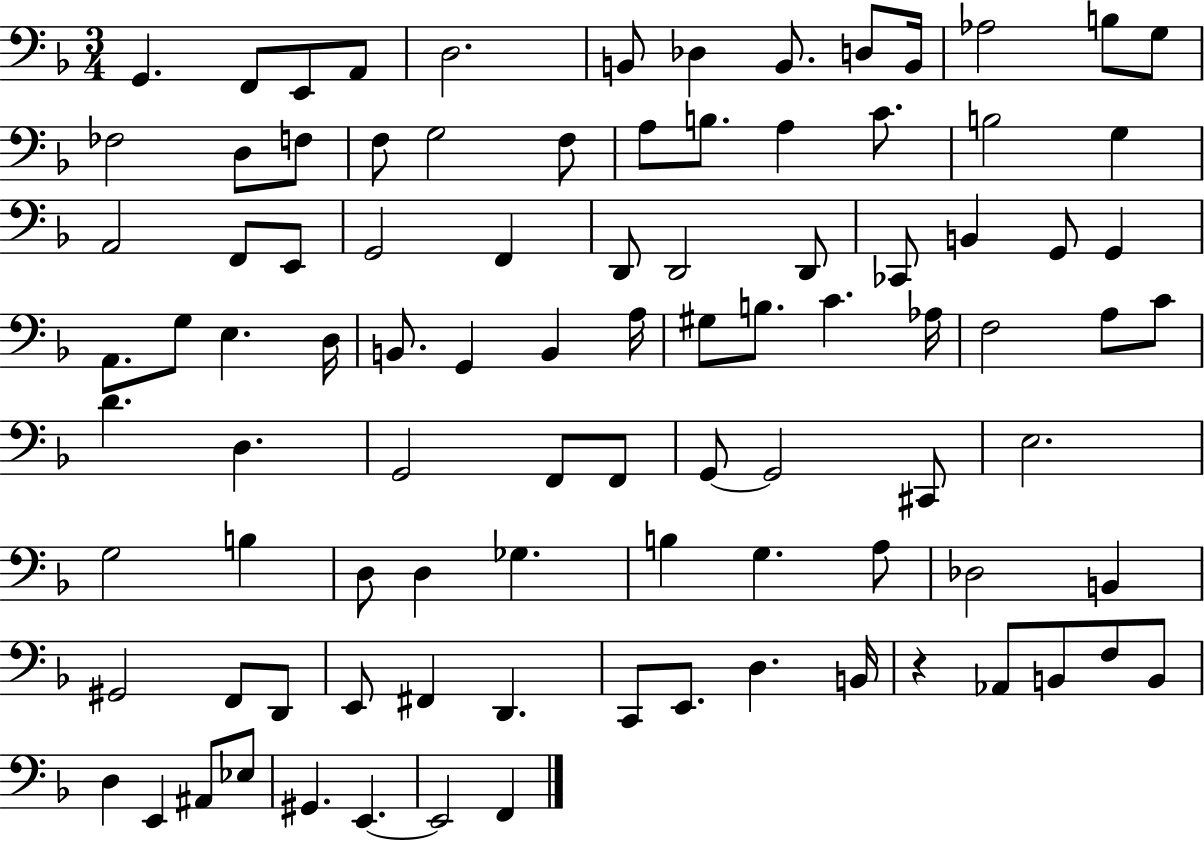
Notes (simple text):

G2/q. F2/e E2/e A2/e D3/h. B2/e Db3/q B2/e. D3/e B2/s Ab3/h B3/e G3/e Fb3/h D3/e F3/e F3/e G3/h F3/e A3/e B3/e. A3/q C4/e. B3/h G3/q A2/h F2/e E2/e G2/h F2/q D2/e D2/h D2/e Cb2/e B2/q G2/e G2/q A2/e. G3/e E3/q. D3/s B2/e. G2/q B2/q A3/s G#3/e B3/e. C4/q. Ab3/s F3/h A3/e C4/e D4/q. D3/q. G2/h F2/e F2/e G2/e G2/h C#2/e E3/h. G3/h B3/q D3/e D3/q Gb3/q. B3/q G3/q. A3/e Db3/h B2/q G#2/h F2/e D2/e E2/e F#2/q D2/q. C2/e E2/e. D3/q. B2/s R/q Ab2/e B2/e F3/e B2/e D3/q E2/q A#2/e Eb3/e G#2/q. E2/q. E2/h F2/q